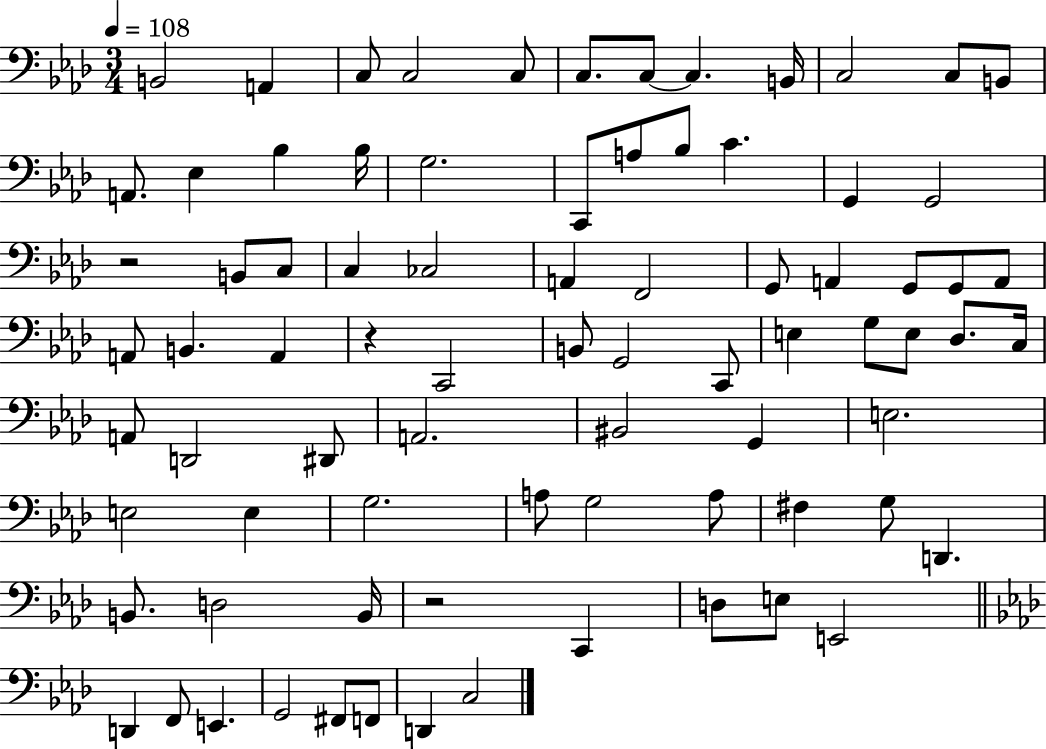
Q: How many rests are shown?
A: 3